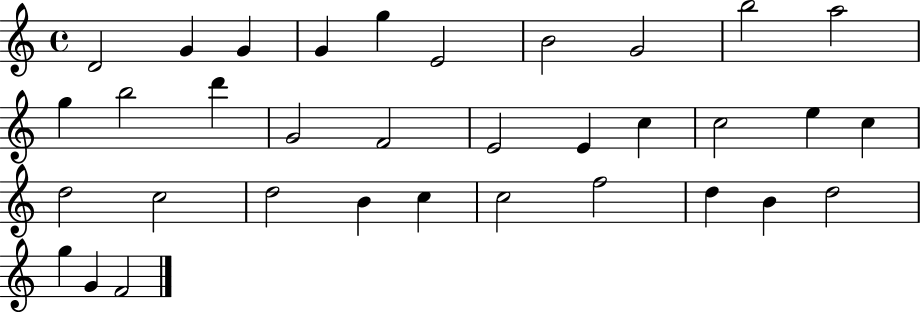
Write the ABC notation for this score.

X:1
T:
M:C
L:1/8
K:C
D4 G2 G2 | G2 g2 E4 | B4 G4 | b4 a4 |
g2 b4 d'2 | G4 F4 | E4 E2 c2 | c4 e2 c2 |
d4 c4 | d4 B2 c2 | c4 f4 | d2 B2 d4 |
g2 G2 F4 |]